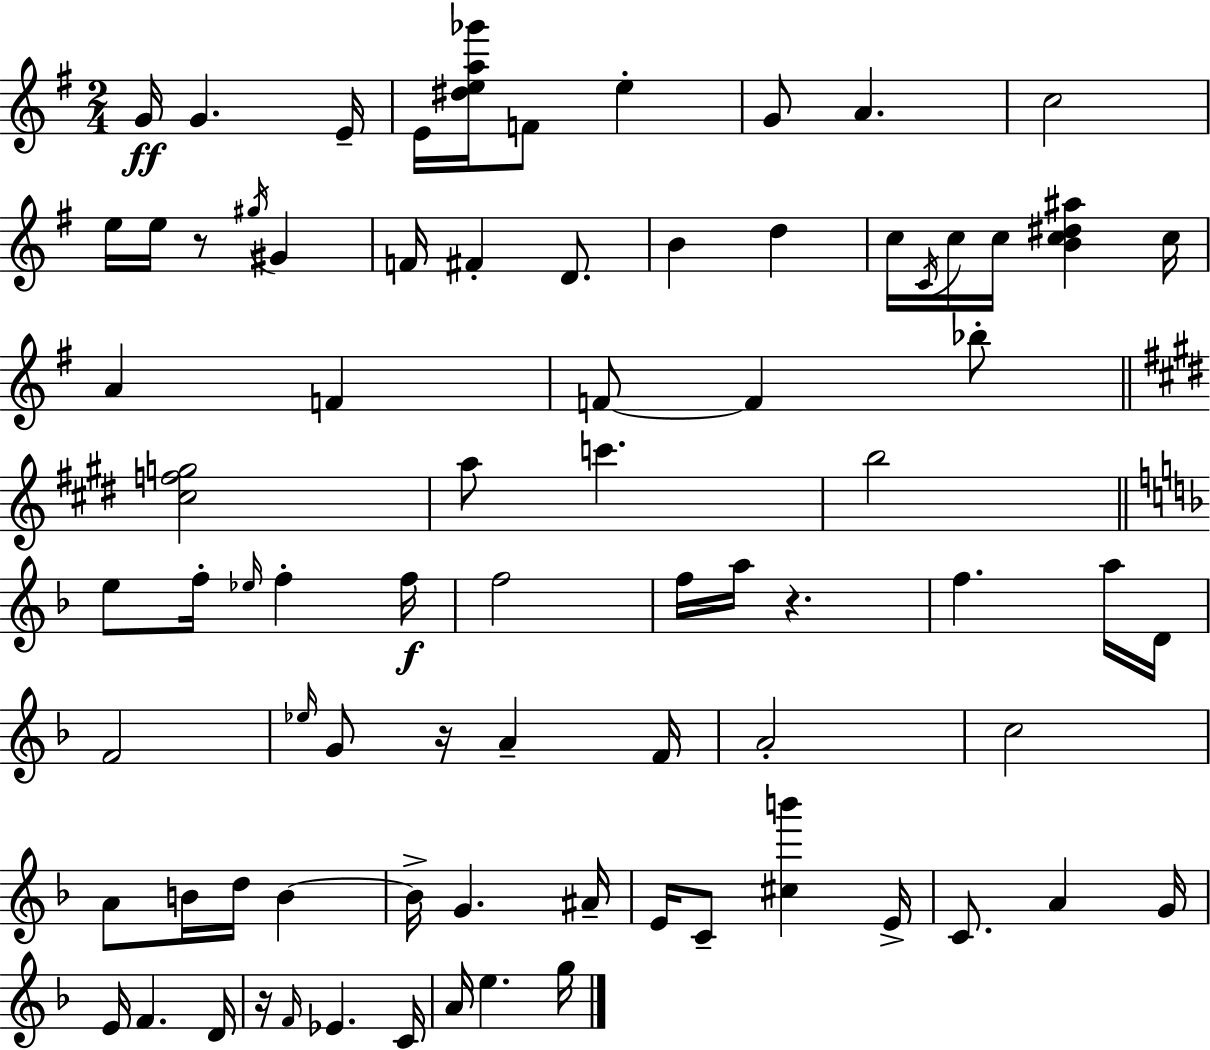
G4/s G4/q. E4/s E4/s [D#5,E5,A5,Gb6]/s F4/e E5/q G4/e A4/q. C5/h E5/s E5/s R/e {G#5/s} G#4/q F4/s F#4/q D4/e. B4/q D5/q C5/s {C4/s} C5/s C5/s [B4,C5,D#5,A#5]/q C5/s A4/q F4/q F4/e F4/q Bb5/e [C#5,F5,G5]/h A5/e C6/q. B5/h E5/e F5/s {Eb5/s} F5/q F5/s F5/h F5/s A5/s R/q. F5/q. A5/s D4/s F4/h {Eb5/s} G4/e R/s A4/q F4/s A4/h C5/h A4/e B4/s D5/s B4/q B4/s G4/q. A#4/s E4/s C4/e [C#5,B6]/q E4/s C4/e. A4/q G4/s E4/s F4/q. D4/s R/s {F4/s} Eb4/q. C4/s A4/s E5/q. G5/s